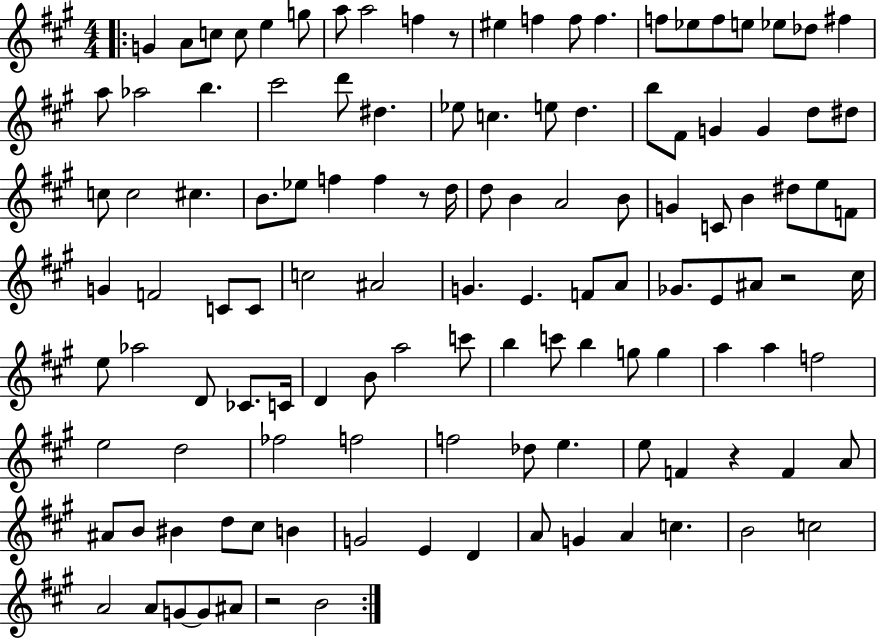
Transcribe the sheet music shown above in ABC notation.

X:1
T:
M:4/4
L:1/8
K:A
|: =G2 A =c =c e2 =g | a a4 =f2 z | ^e2 =f2 =f =f3 | =f _e =f =e _e _d ^f2 |
a _a4 b3 | c'4 d' ^d3 | _e =c3 =e d3 | b F =G2 =G2 d ^d |
=c =c4 ^c3 | B3/2 _e =f2 =f2 z d/2 | d B2 A4 B | =G2 =C B2 ^d e =F |
=G2 =F4 =C =C | =c4 ^A4 | =G3 E3 =F A | _G3/2 E ^A z4 c/2 |
e _a4 D _C3/2 =C/2 | D2 B a4 =c' | b2 =c' b2 =g =g2 | a2 a2 =f4 |
e4 d4 | _f4 =f4 | =f4 _d e3 | e =F2 z2 =F2 A |
^A B ^B2 d c =B2 | =G4 E2 D2 | A =G2 A2 =c3 | B4 =c4 |
A4 A =G- =G ^A | z4 B4 :|